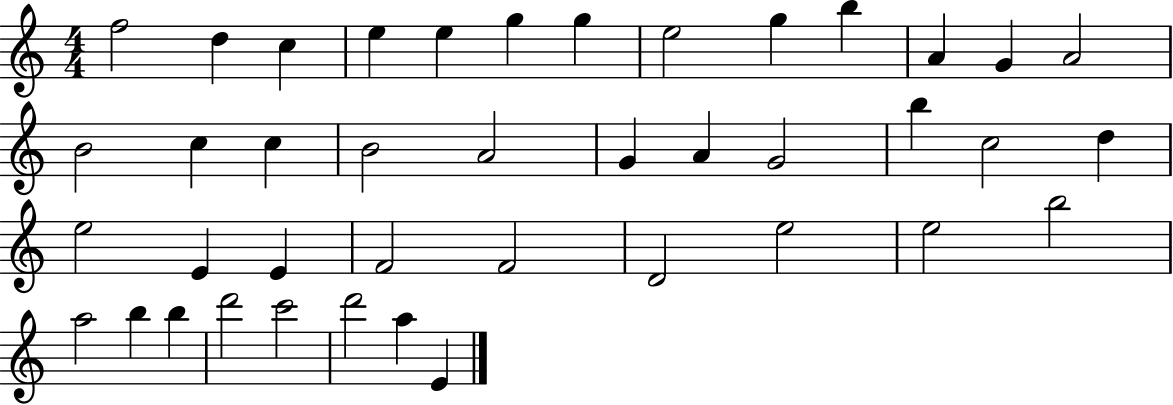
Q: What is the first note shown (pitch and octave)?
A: F5